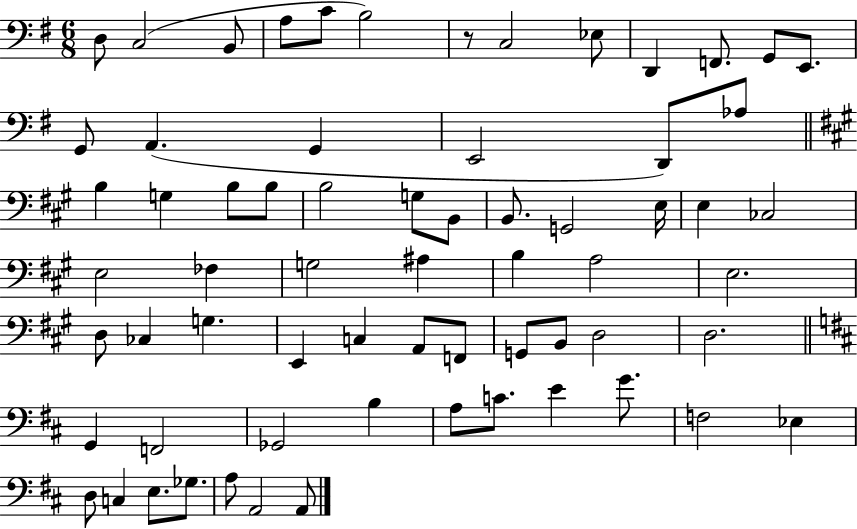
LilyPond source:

{
  \clef bass
  \numericTimeSignature
  \time 6/8
  \key g \major
  d8 c2( b,8 | a8 c'8 b2) | r8 c2 ees8 | d,4 f,8. g,8 e,8. | \break g,8 a,4.( g,4 | e,2 d,8) aes8 | \bar "||" \break \key a \major b4 g4 b8 b8 | b2 g8 b,8 | b,8. g,2 e16 | e4 ces2 | \break e2 fes4 | g2 ais4 | b4 a2 | e2. | \break d8 ces4 g4. | e,4 c4 a,8 f,8 | g,8 b,8 d2 | d2. | \break \bar "||" \break \key d \major g,4 f,2 | ges,2 b4 | a8 c'8. e'4 g'8. | f2 ees4 | \break d8 c4 e8. ges8. | a8 a,2 a,8 | \bar "|."
}